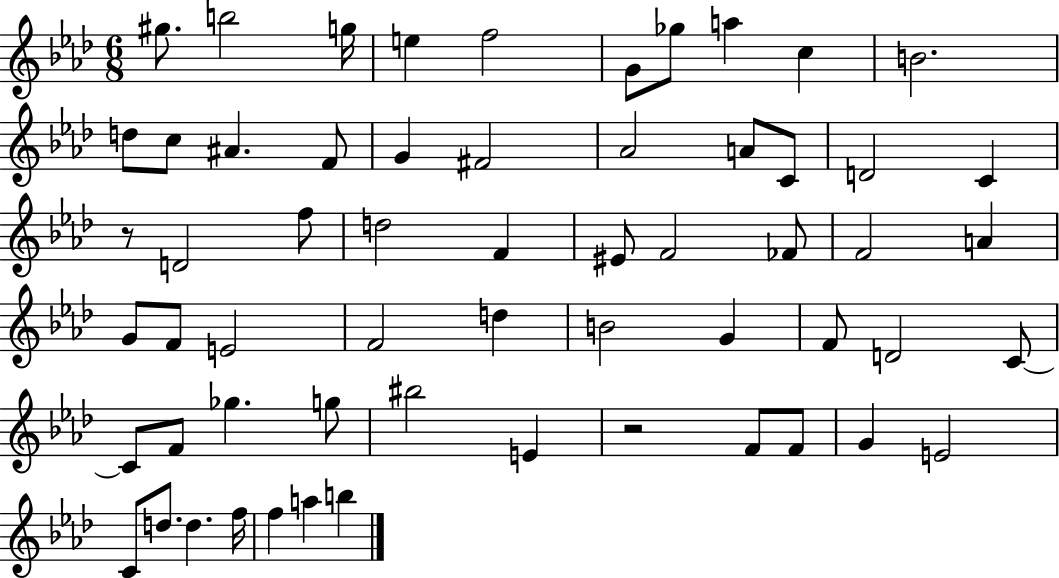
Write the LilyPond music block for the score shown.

{
  \clef treble
  \numericTimeSignature
  \time 6/8
  \key aes \major
  gis''8. b''2 g''16 | e''4 f''2 | g'8 ges''8 a''4 c''4 | b'2. | \break d''8 c''8 ais'4. f'8 | g'4 fis'2 | aes'2 a'8 c'8 | d'2 c'4 | \break r8 d'2 f''8 | d''2 f'4 | eis'8 f'2 fes'8 | f'2 a'4 | \break g'8 f'8 e'2 | f'2 d''4 | b'2 g'4 | f'8 d'2 c'8~ | \break c'8 f'8 ges''4. g''8 | bis''2 e'4 | r2 f'8 f'8 | g'4 e'2 | \break c'8 d''8. d''4. f''16 | f''4 a''4 b''4 | \bar "|."
}